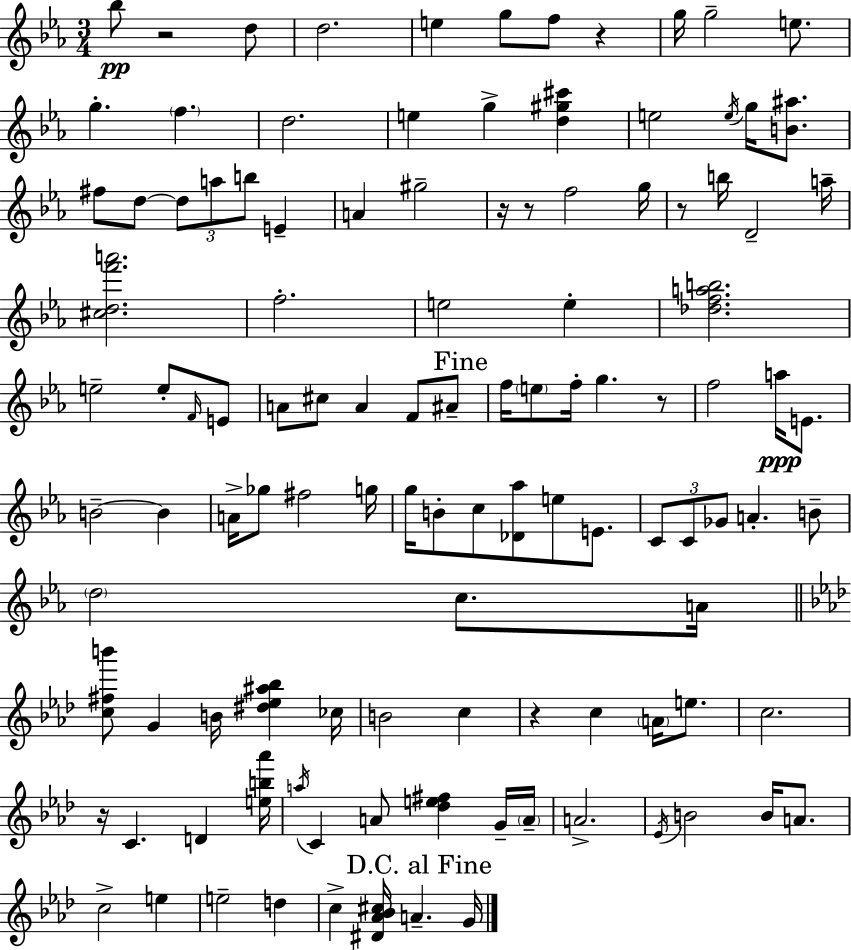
{
  \clef treble
  \numericTimeSignature
  \time 3/4
  \key c \minor
  bes''8\pp r2 d''8 | d''2. | e''4 g''8 f''8 r4 | g''16 g''2-- e''8. | \break g''4.-. \parenthesize f''4. | d''2. | e''4 g''4-> <d'' gis'' cis'''>4 | e''2 \acciaccatura { e''16 } g''16 <b' ais''>8. | \break fis''8 d''8~ \tuplet 3/2 { d''8 a''8 b''8 } e'4-- | a'4 gis''2-- | r16 r8 f''2 g''16 | r8 b''16 d'2-- a''16-- | \break <cis'' d'' f''' a'''>2. | f''2.-. | e''2 e''4-. | <des'' f'' a'' b''>2. | \break e''2-- e''8-. \grace { f'16 } e'8 | a'8 cis''8 a'4 f'8 ais'8-- | \once \override Score.RehearsalMark.break-visibility = #begin-of-line-invisible \once \override Score.RehearsalMark.self-alignment-X = #RIGHT \mark "Fine" f''16 \parenthesize e''8 f''16-. g''4. r8 | f''2 a''16\ppp e'8. | \break b'2--~ b'4 | a'16-> ges''8 fis''2 g''16 | g''16 b'8-. c''8 <des' aes''>8 e''8 e'8. | \tuplet 3/2 { c'8 c'8 ges'8 } a'4.-. b'8-- | \break \parenthesize d''2 c''8. a'16 | \bar "||" \break \key f \minor <c'' fis'' b'''>8 g'4 b'16 <dis'' ees'' ais'' bes''>4 ces''16 | b'2 c''4 | r4 c''4 \parenthesize a'16 e''8. | c''2. | \break r16 c'4. d'4 <e'' b'' aes'''>16 | \acciaccatura { a''16 } c'4 a'8 <des'' e'' fis''>4 g'16-- \parenthesize a'16-- | a'2.-> | \acciaccatura { ees'16 } b'2 b'16 a'8. | \break c''2-> e''4 | e''2-- d''4 | c''4-> <dis' aes' bes' cis''>16 a'4.-- g'16 | \once \override Score.RehearsalMark.break-visibility = #begin-of-line-invisible \once \override Score.RehearsalMark.self-alignment-X = #RIGHT \mark "D.C. al Fine" \bar "|."
}